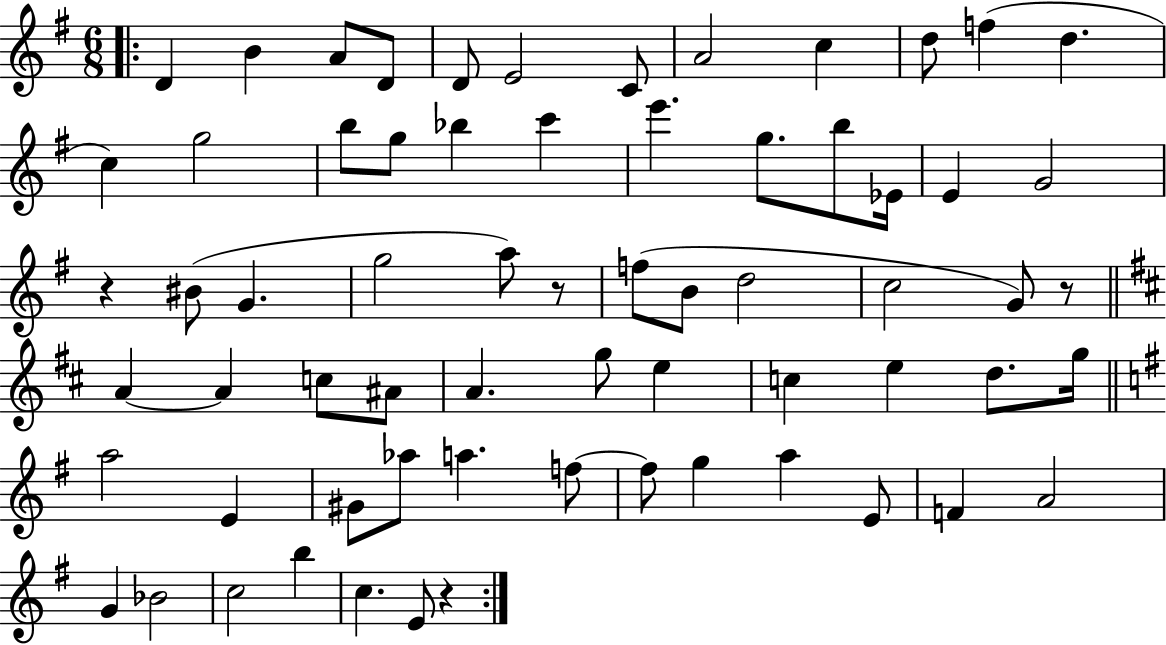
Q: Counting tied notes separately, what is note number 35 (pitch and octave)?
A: A4